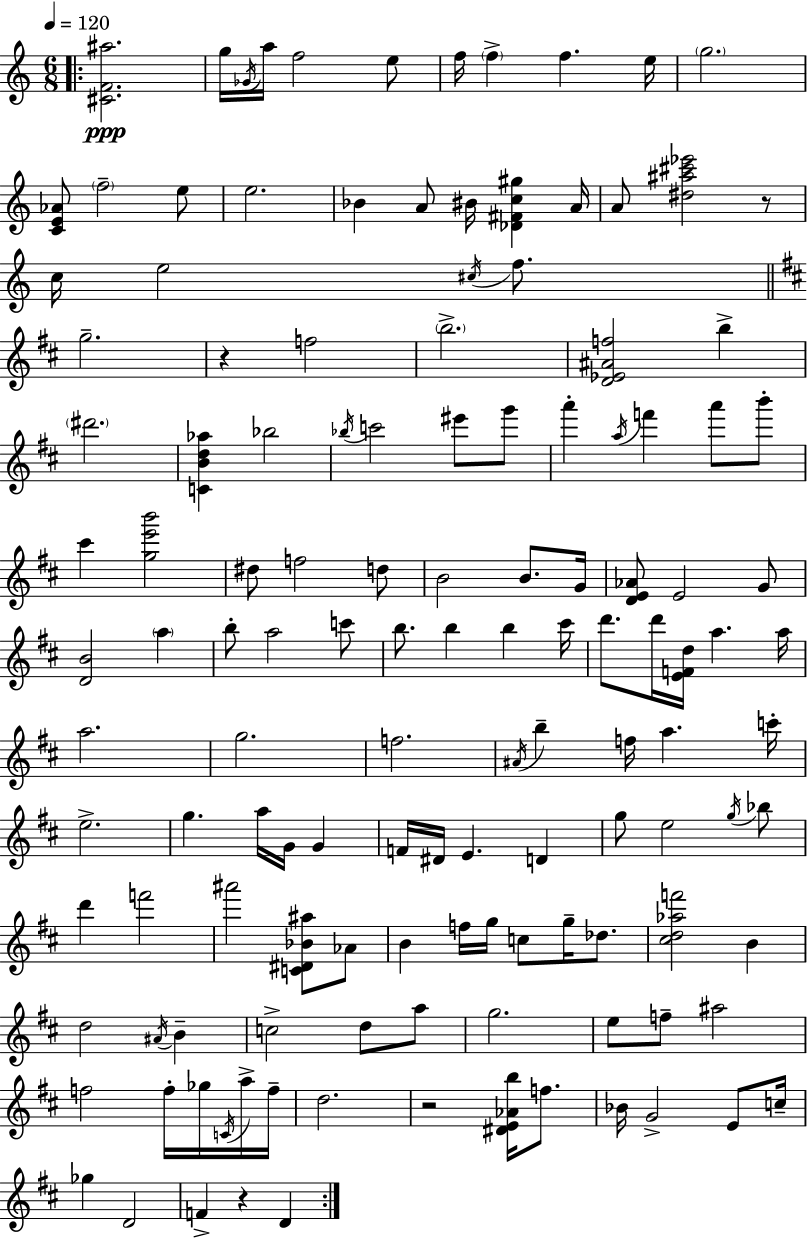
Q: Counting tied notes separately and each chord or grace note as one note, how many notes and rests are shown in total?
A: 133